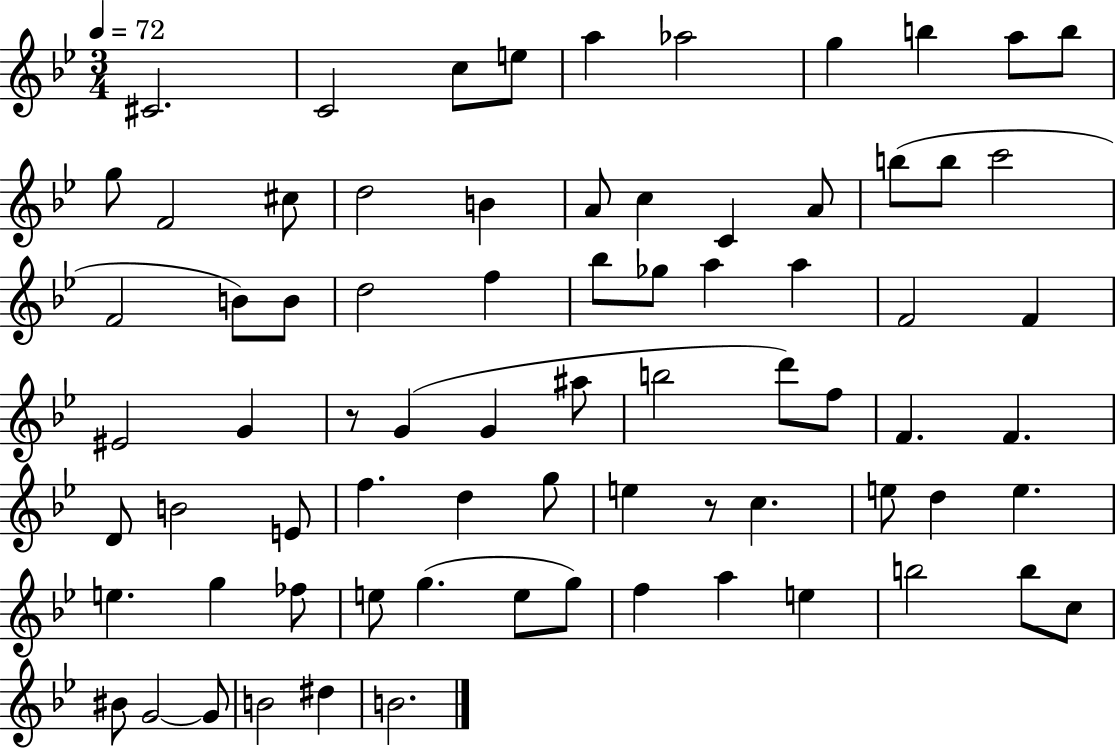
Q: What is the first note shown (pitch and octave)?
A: C#4